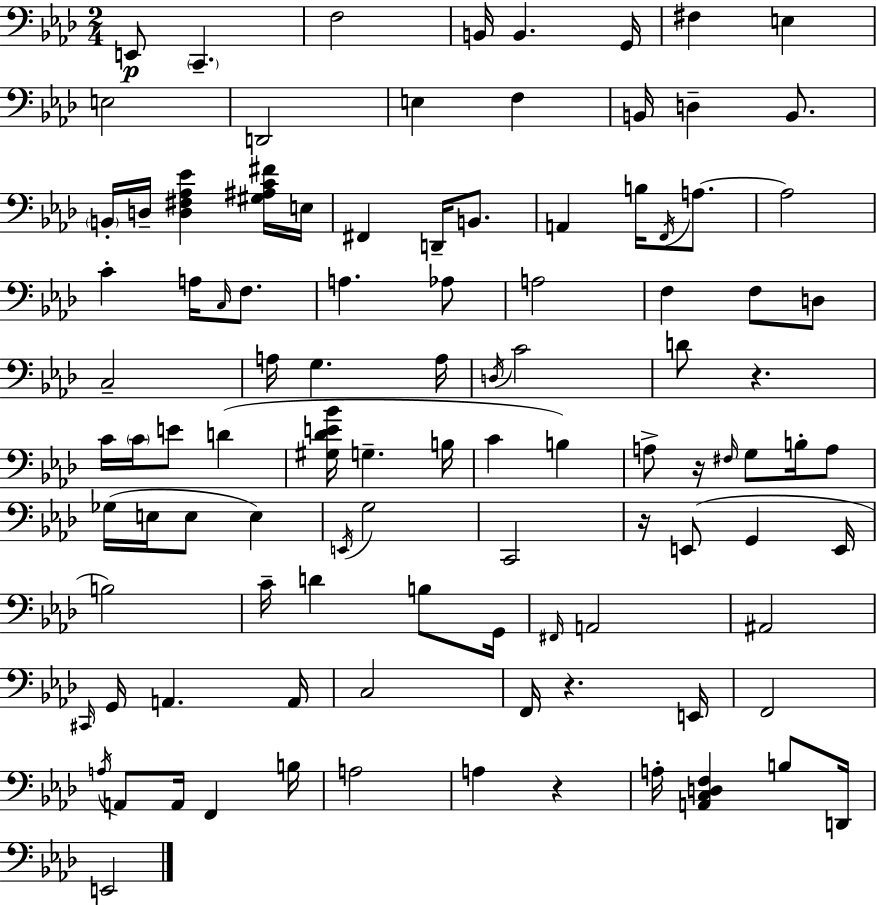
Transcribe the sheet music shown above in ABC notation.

X:1
T:
M:2/4
L:1/8
K:Fm clef=bass
!p!=E,, !tenuto!C,,3 | F,4 | =B,,/2 =B,,3 G,,/2 | ^F,2 =E,2 |
=E,4 | =D,,4 | =E,2 F,2 | =B,,/2 !tenuto!=D,2 =B,,3/2 |
.=B,,/2 !tenuto!=D,/2 [=D,^F,A,E]2 [^G,^A,C^F]/2 =E,/2 | ^F,,2 !tenuto!=D,,/2 =B,,3/2 | =A,,2 =B,/2 {/F,,/2} =A,3/2- | =A,4 |
.C2 =A,/2 {C,/2} F,3/2 | =A,3 _A, | =A,4 | F,2 F, =D, |
!tenuto!C,4 | =A,/2 G,3 =A,/2 | {/=D,/2} C4 | =D z3 |
C/2 C/2 =E (=D2 | [^G,D=EB]/2 !tenuto!=G,3 =B,/2 | C2 =B,2) | !accent!=A, z/2 {^F,/2} G, .=B,/2 =A, |
(_G,/2 =E,/2 =E, =E,2) | {/=E,,/2} G,4 | C,,4 | z/2 (=E,, G,,2 =E,,/2 |
=B,4) | !tenuto!C/2 =D2 =B, G,,/2 | {^F,,/2} =A,,4 | ^A,,4 |
{^C,,/2} G,,/2 =A,,3 =A,,/2 | C,4 | F,,/2 z3 =E,,/2 | F,,4 |
{/=A,/2} =A,, =A,,/2 F,,2 =B,/2 | =A,4 | =A,2 z2 | .=A,/2 [=A,,C,=D,F,]2 =B, =D,,/2 |
=E,,4 |]